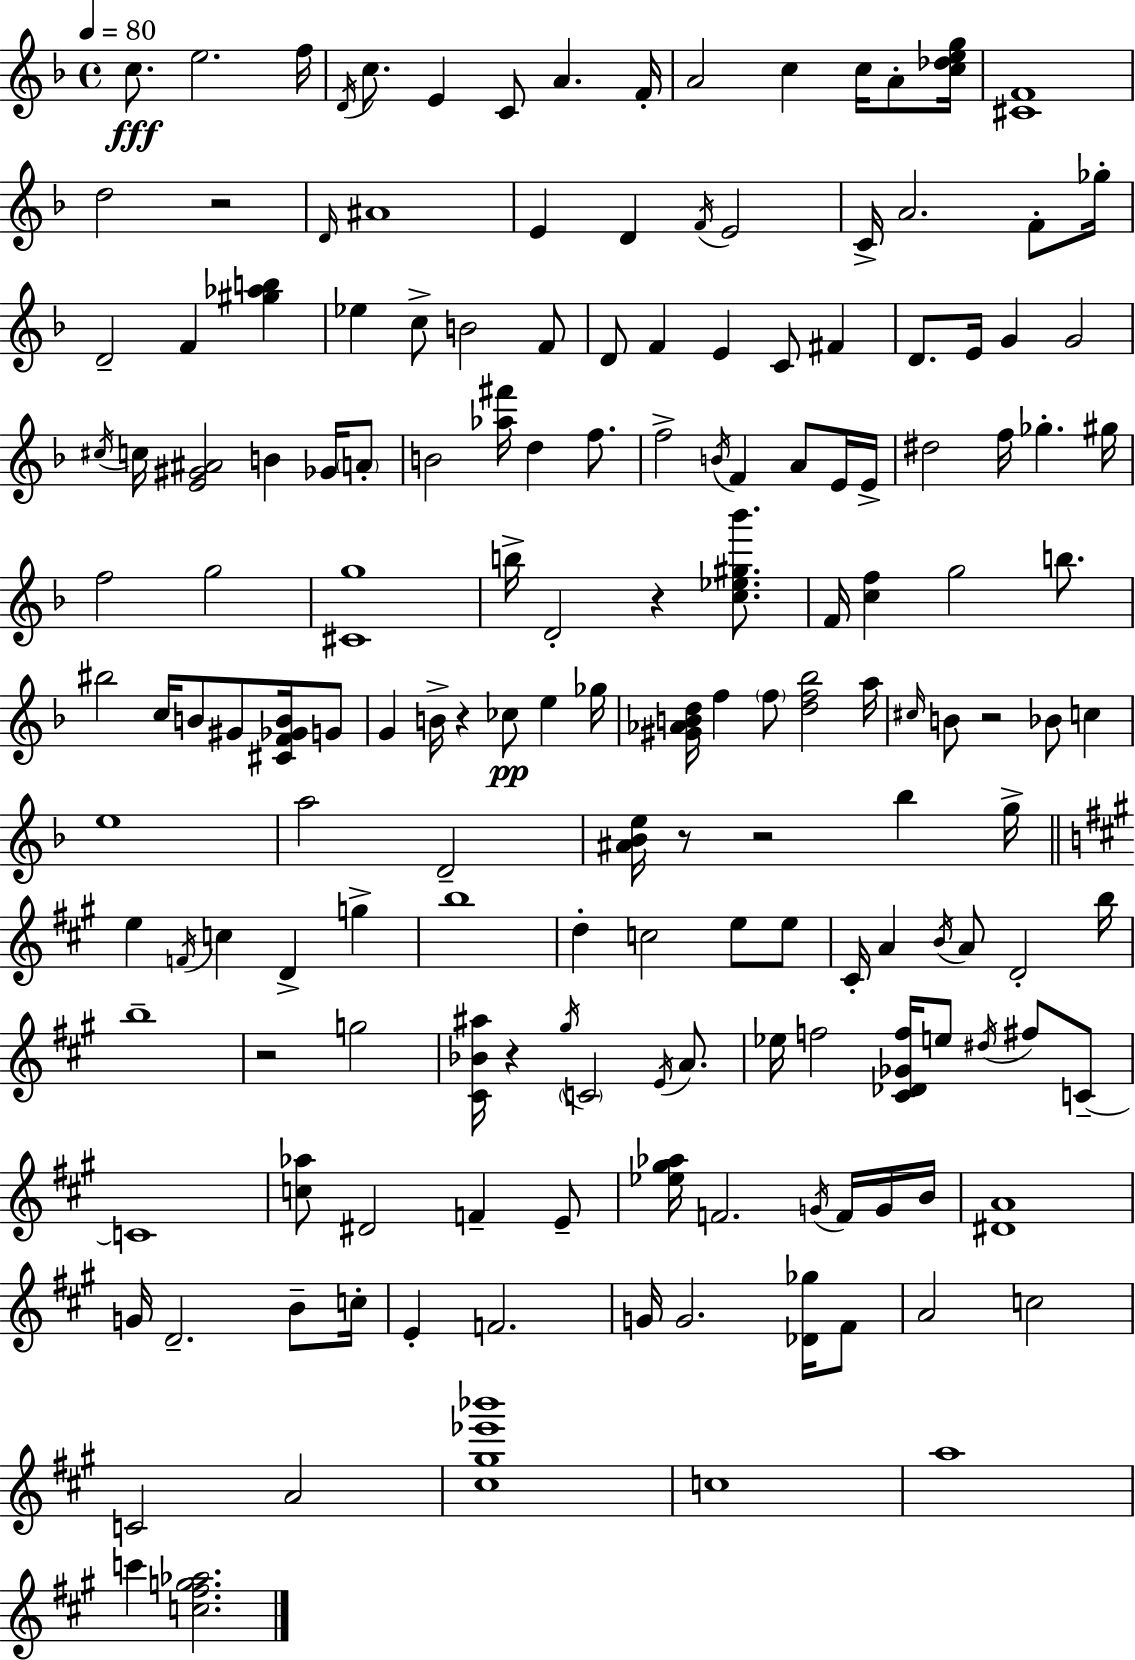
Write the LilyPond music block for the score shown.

{
  \clef treble
  \time 4/4
  \defaultTimeSignature
  \key f \major
  \tempo 4 = 80
  c''8.\fff e''2. f''16 | \acciaccatura { d'16 } c''8. e'4 c'8 a'4. f'16-. | a'2 c''4 c''16 a'8-. <c'' des'' e'' g''>16 | <cis' f'>1 | \break d''2 r2 | \grace { d'16 } ais'1 | e'4 d'4 \acciaccatura { f'16 } e'2 | c'16-> a'2. f'8-. ges''16-. | \break d'2-- f'4 <gis'' aes'' b''>4 | ees''4 c''8-> b'2 f'8 | d'8 f'4 e'4 c'8 fis'4 | d'8. e'16 g'4 g'2 | \break \acciaccatura { cis''16 } c''16 <e' gis' ais'>2 b'4 ges'16 \parenthesize a'8-. | b'2 <aes'' fis'''>16 d''4 f''8. | f''2-> \acciaccatura { b'16 } f'4 a'8 e'16 e'16-> | dis''2 f''16 ges''4.-. gis''16 | \break f''2 g''2 | <cis' g''>1 | b''16-> d'2-. r4 <c'' ees'' gis'' bes'''>8. | f'16 <c'' f''>4 g''2 b''8. | \break bis''2 c''16 b'8 gis'8 <cis' f' ges' b'>16 g'8 | g'4 b'16-> r4 ces''8\pp e''4 ges''16 | <gis' aes' b' d''>16 f''4 \parenthesize f''8 <d'' f'' bes''>2 a''16 | \grace { cis''16 } b'8 r2 bes'8 c''4 | \break e''1 | a''2 d'2-- | <ais' bes' e''>16 r8 r2 bes''4 g''16-> | \bar "||" \break \key a \major e''4 \acciaccatura { f'16 } c''4 d'4-> g''4-> | b''1 | d''4-. c''2 e''8 e''8 | cis'16-. a'4 \acciaccatura { b'16 } a'8 d'2-. b''16 | \break b''1-- | r2 g''2 | <cis' bes' ais''>16 r4 \acciaccatura { gis''16 } \parenthesize c'2 \acciaccatura { e'16 } a'8. | ees''16 f''2 <cis' des' ges' f''>16 e''8 \acciaccatura { dis''16 } fis''8 c'8--~ | \break c'1 | <c'' aes''>8 dis'2 f'4-- e'8-- | <ees'' gis'' aes''>16 f'2. \acciaccatura { g'16 } f'16 g'16 b'16 | <dis' a'>1 | \break g'16 d'2.-- b'8-- c''16-. | e'4-. f'2. | g'16 g'2. <des' ges''>16 fis'8 | a'2 c''2 | \break c'2 a'2 | <cis'' gis'' ees''' bes'''>1 | c''1 | a''1 | \break c'''4 <c'' fis'' g'' aes''>2. | \bar "|."
}